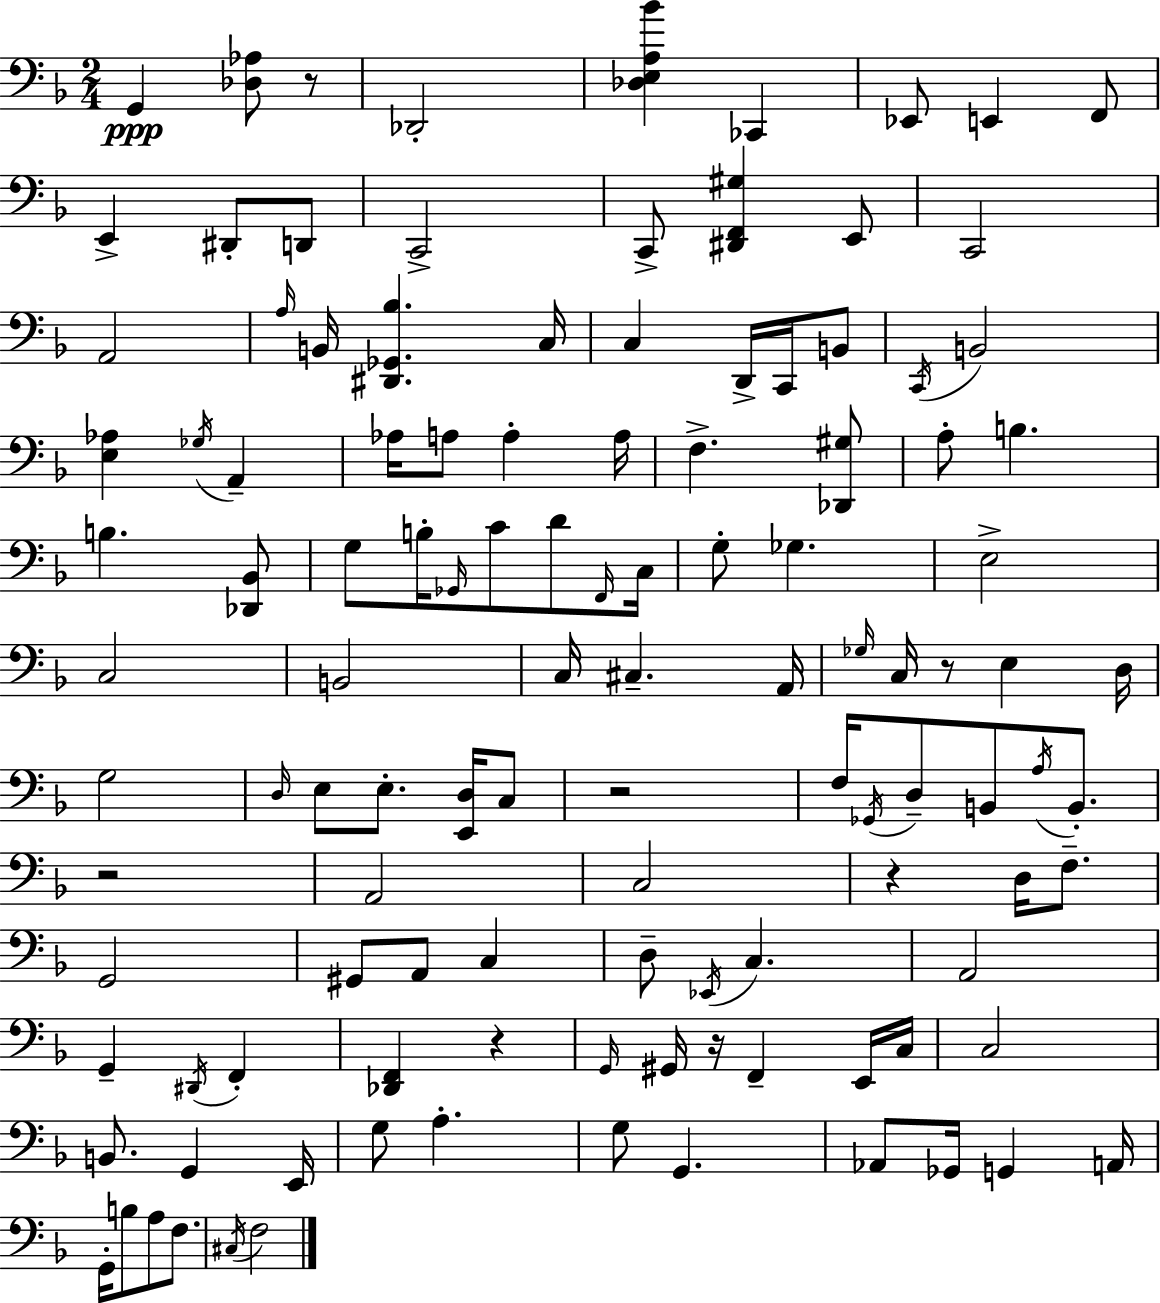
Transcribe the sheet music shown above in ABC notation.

X:1
T:
M:2/4
L:1/8
K:F clef=bass
!ppp!G,,2 [_D,_A,] z | ._D,,4 | [_D,E,A,B]2 _C,,2 | _E,, =E,,2 F,, |
!accent!E,,2 .^D,, =D,, | !accent!C,,4 | !accent!C,, [^D,,F,,^G,]2 E,, | C,,4 |
A,,4 | {A,/2} =B,,/2 [^D,,_G,,_B,]3 C,/2 | C,2 !accent!D,,/2 C,,/2 =B,, | {/C,,/2} =B,,4 |
[E,_A,]2 {/_G,/2} !tenuto!=A,,2 | _A,/2 =A, .=A,2 =A,/2 | !accent!F,3 [_D,,^G,] | .A, =B,3 |
=B,3 [_D,,_B,,] | G, .=B,/2 {_G,,/2} C D {F,,/2} C,/2 | .G, _G,3 | !accent!E,4 |
C,4 | =B,,4 | C,/2 !tenuto!^C,3 A,,/2 | {_G,/2} C,/2 z E,2 D,/2 |
G,4 | {D,/2} E, .E,3/2 [E,,D,]/2 C, | z4 | F,/2 {/_G,,/2} !tenuto!D, =B,, {/A,/2} .=B,,3/2 |
z4 | A,,4 | C,4 | z2 D,/2 !tenuto!F,3/2 |
G,,4 | ^G,, A,, C,2 | !tenuto!D, {/_E,,/2} C,3 | A,,4 |
!tenuto!G,,2 {/^D,,/2} .F,,2 | [_D,,F,,]2 z2 | {G,,/2} ^G,,/2 z/2 !tenuto!F,,2 E,,/2 C,/2 | C,4 |
=B,,3/2 G,,2 E,,/2 | G, .A,3 | G, G,,3 | _A,, _G,,/2 =G,,2 =A,,/2 |
.G,,/2 =B, A, F,3/2 | {/^C,/2} F,4 |]